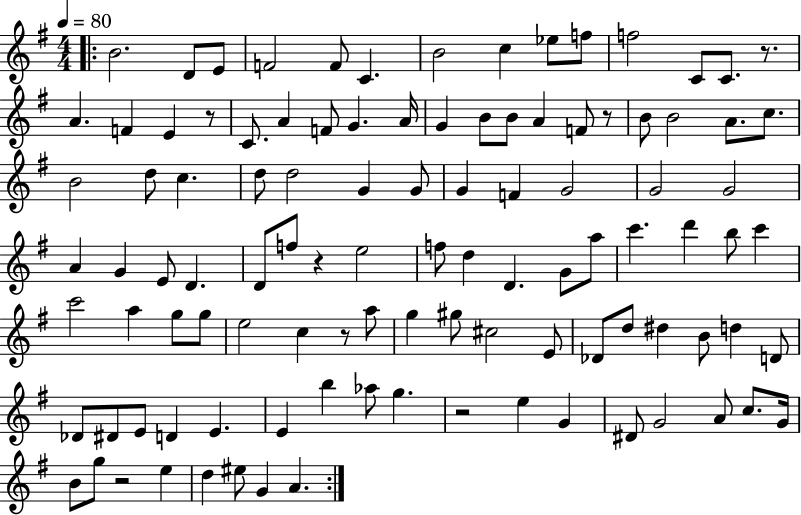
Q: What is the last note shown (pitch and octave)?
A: A4